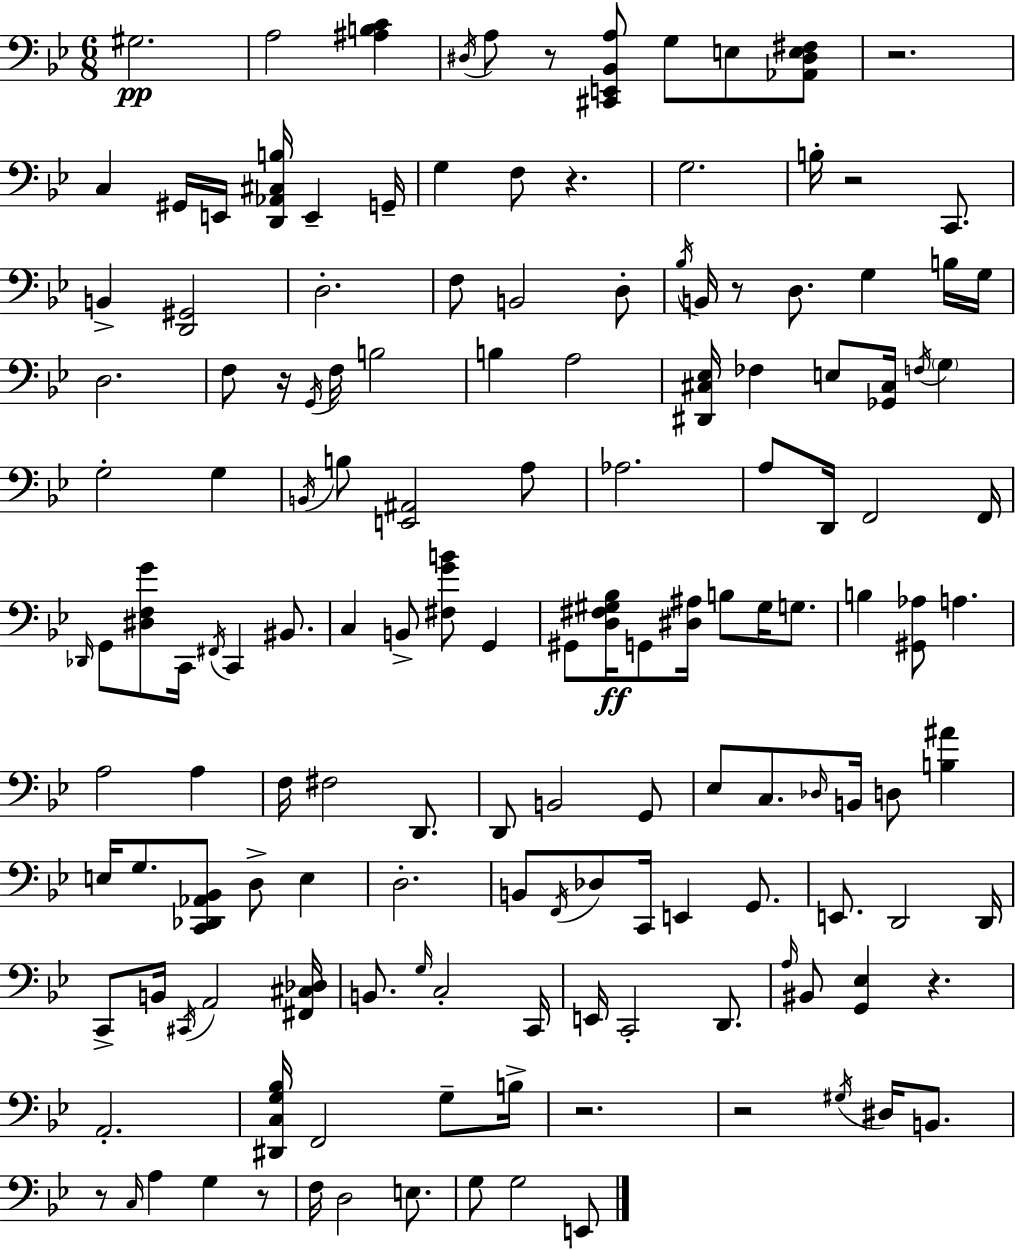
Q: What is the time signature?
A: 6/8